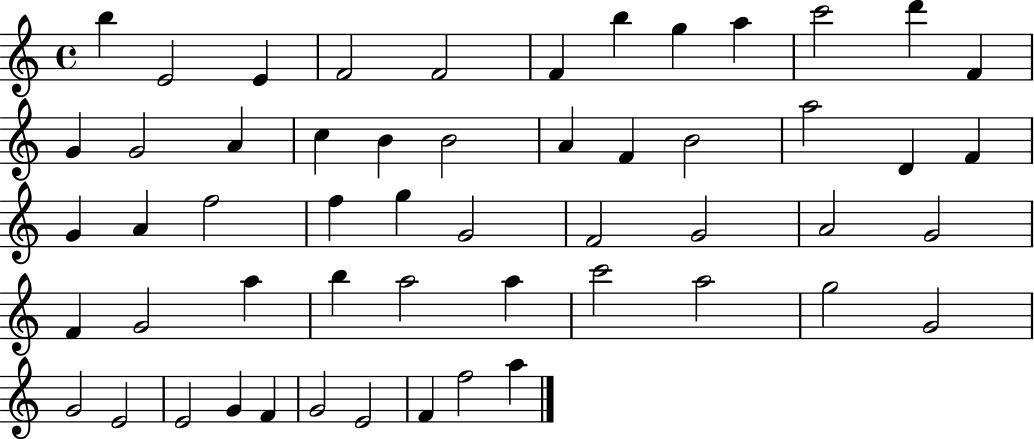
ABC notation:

X:1
T:
M:C
L:1/8
K:C
b2 E4 E2 | F4 F4 | F2 b2 g2 a2 | c'4 d'2 F2 |
G2 G4 A2 | c2 B2 B4 | A2 F2 B4 | a4 D2 F2 |
G2 A2 f4 | f2 g2 G4 | F4 G4 | A4 G4 |
F2 G4 a2 | b2 a4 a2 | c'4 a4 | g4 G4 |
G4 E4 | E4 G2 F2 | G4 E4 | F2 f4 a2 |]